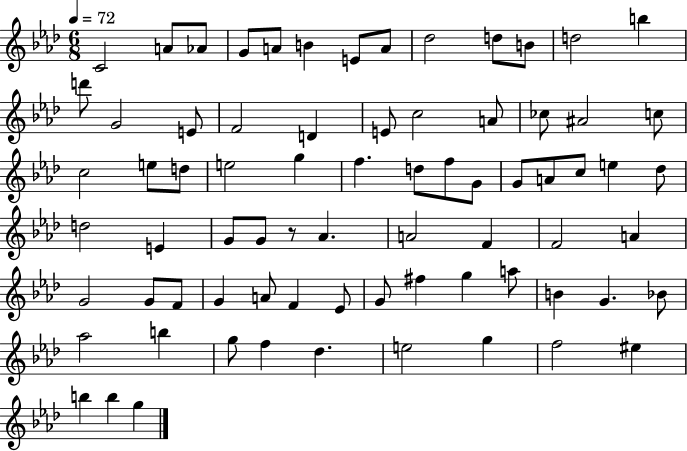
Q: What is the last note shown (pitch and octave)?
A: G5